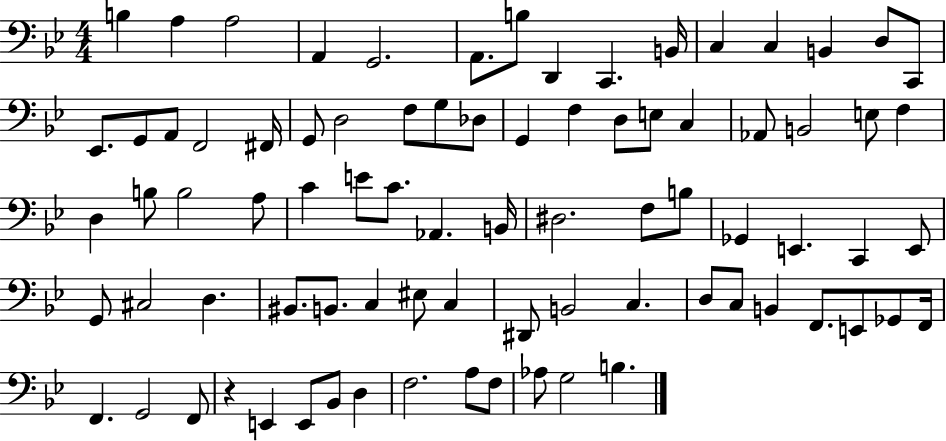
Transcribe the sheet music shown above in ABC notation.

X:1
T:
M:4/4
L:1/8
K:Bb clef=bass
=B,2 A,2 A,4 | A,,2 G,,6 | A,,3/2 =B, D,,2 C,,3 =B,,/2 | C,2 C,2 =B,,2 D, C,, |
E,,3/2 G,, A,, F,,4 ^F,,/2 | G,, D,4 F, G, _D, | G,,2 F,2 D, =E, C,2 | _A,, =B,,4 =E, F,2 |
D,2 =B, =B,4 A, | C2 =E C3/2 _A,,3 =B,,/2 | ^D,6 F, =B, | _G,,2 =E,,3 C,,2 =E,, |
G,, ^C,4 D,3 | ^B,,3/2 =B,,3/2 C,2 ^E, C,2 | ^D,, =B,,4 C,3 | D, C, =B,,2 F,,3/2 =E,, _G,, F,,/2 |
F,,3 G,,4 F,, | z2 =E,,2 =E,, B,, D,2 | F,6 A, F, | _A, G,4 =B,3 |]